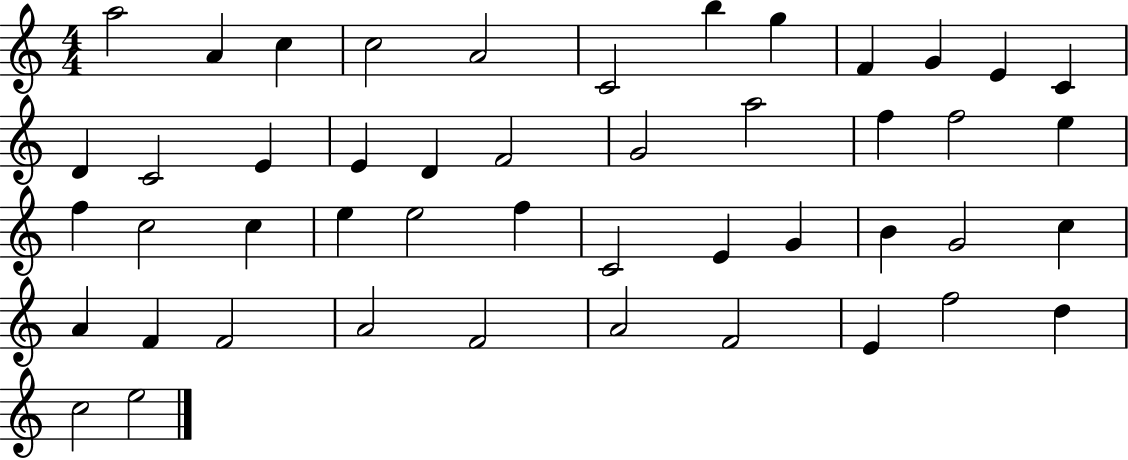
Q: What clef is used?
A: treble